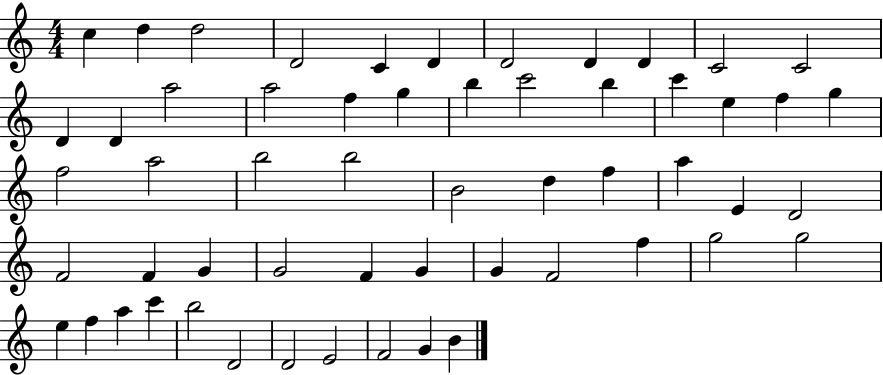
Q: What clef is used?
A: treble